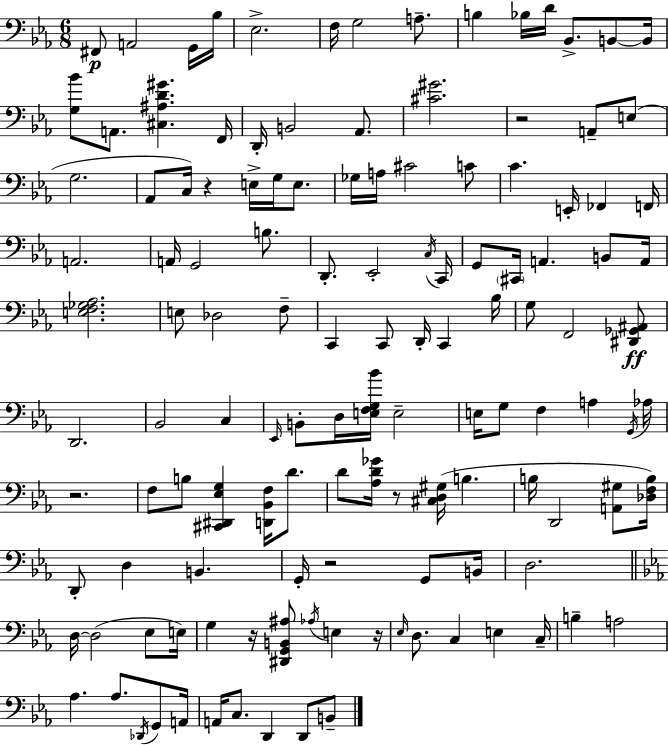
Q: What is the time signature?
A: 6/8